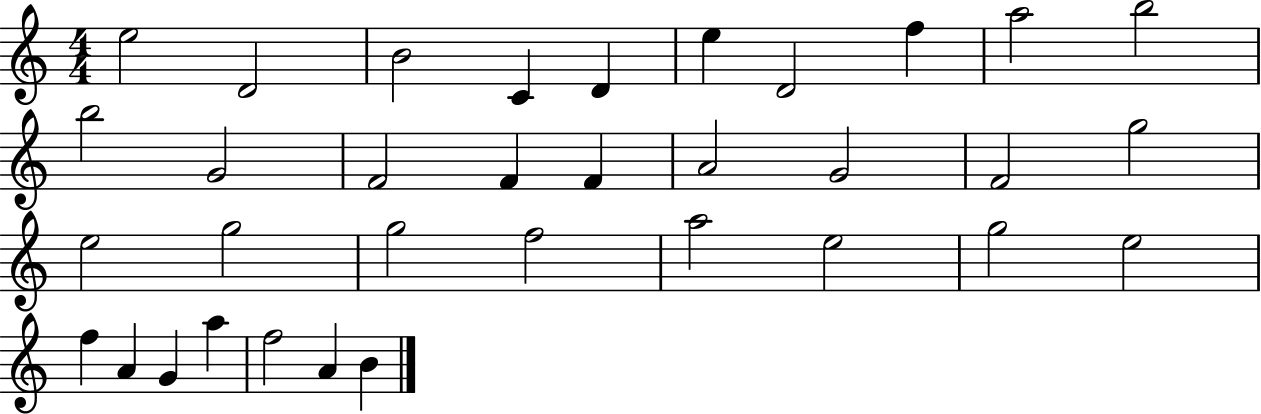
{
  \clef treble
  \numericTimeSignature
  \time 4/4
  \key c \major
  e''2 d'2 | b'2 c'4 d'4 | e''4 d'2 f''4 | a''2 b''2 | \break b''2 g'2 | f'2 f'4 f'4 | a'2 g'2 | f'2 g''2 | \break e''2 g''2 | g''2 f''2 | a''2 e''2 | g''2 e''2 | \break f''4 a'4 g'4 a''4 | f''2 a'4 b'4 | \bar "|."
}